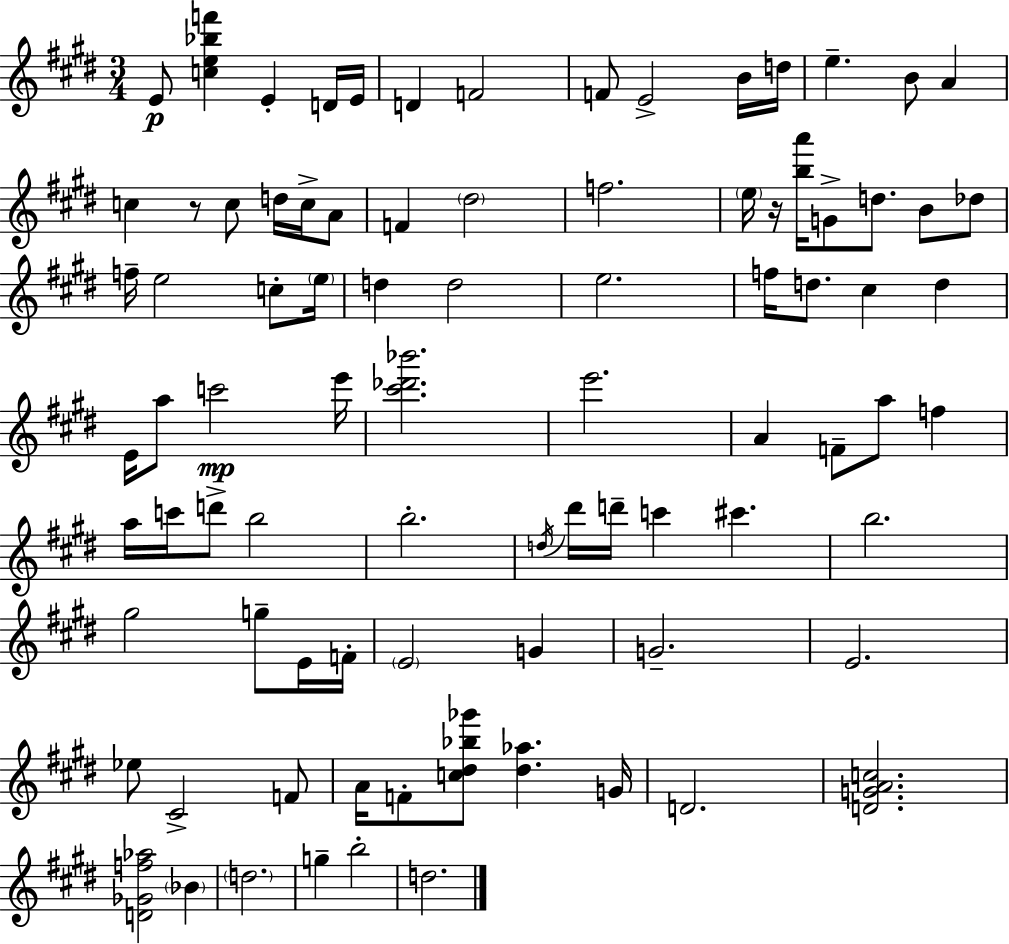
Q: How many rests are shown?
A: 2